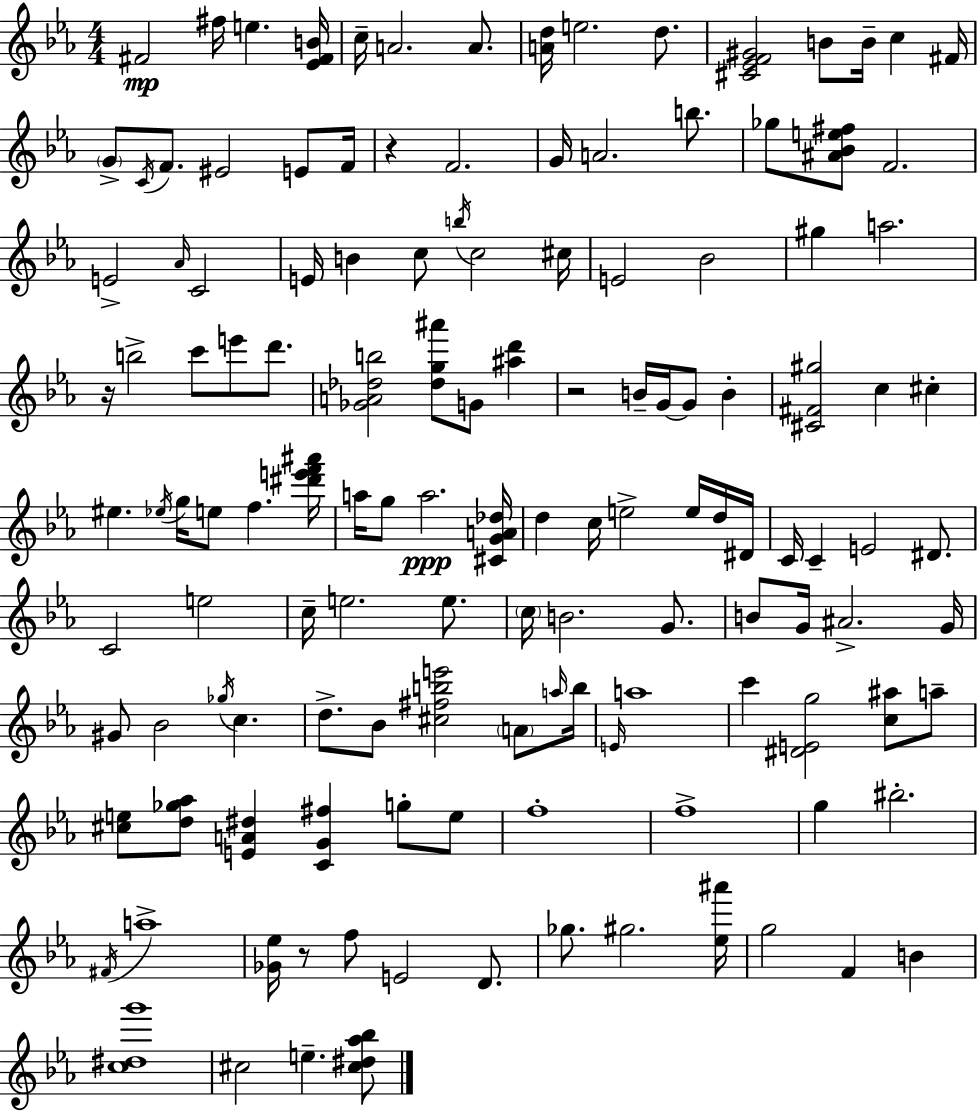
F#4/h F#5/s E5/q. [Eb4,F#4,B4]/s C5/s A4/h. A4/e. [A4,D5]/s E5/h. D5/e. [C#4,Eb4,F4,G#4]/h B4/e B4/s C5/q F#4/s G4/e {C4/s} F4/e. E#4/h E4/e F4/s R/q F4/h. G4/s A4/h. B5/e. Gb5/e [A#4,Bb4,E5,F#5]/e F4/h. E4/h {Ab4/s} C4/h E4/s B4/q C5/e {B5/s} C5/h C#5/s E4/h Bb4/h G#5/q A5/h. R/s B5/h C6/e E6/e D6/e. [Gb4,A4,Db5,B5]/h [Db5,G5,A#6]/e G4/e [A#5,D6]/q R/h B4/s G4/s G4/e B4/q [C#4,F#4,G#5]/h C5/q C#5/q E#5/q. {Eb5/s} G5/s E5/e F5/q. [D#6,E6,F6,A#6]/s A5/s G5/e A5/h. [C#4,G4,A4,Db5]/s D5/q C5/s E5/h E5/s D5/s D#4/s C4/s C4/q E4/h D#4/e. C4/h E5/h C5/s E5/h. E5/e. C5/s B4/h. G4/e. B4/e G4/s A#4/h. G4/s G#4/e Bb4/h {Gb5/s} C5/q. D5/e. Bb4/e [C#5,F#5,B5,E6]/h A4/e {A5/s} B5/s {E4/s} A5/w C6/q [D#4,E4,G5]/h [C5,A#5]/e A5/e [C#5,E5]/e [D5,Gb5,Ab5]/e [E4,A4,D#5]/q [C4,G4,F#5]/q G5/e E5/e F5/w F5/w G5/q B#5/h. {F#4/s} A5/w [Gb4,Eb5]/s R/e F5/e E4/h D4/e. Gb5/e. G#5/h. [Eb5,A#6]/s G5/h F4/q B4/q [C5,D#5,G6]/w C#5/h E5/q. [C#5,D#5,Ab5,Bb5]/e